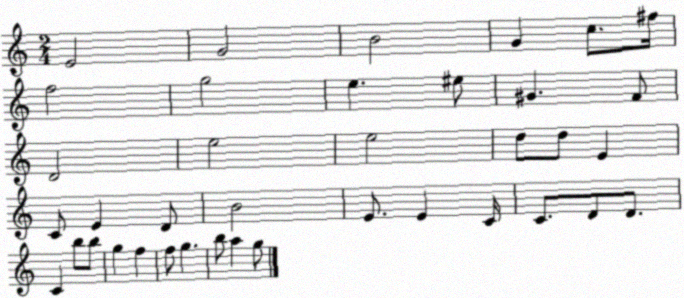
X:1
T:
M:2/4
L:1/8
K:C
E4 | G4 | B4 | G2 c3/2 ^f/2 |
f4 | g4 | e3 ^e | ^G3 F |
D4 | e4 | e4 | d d E2 |
C E2 D | B4 | E3/2 E2 C/2 | C3/2 D D3/2 |
C2 b b | g2 f2 | f g3 | b a2 g |]